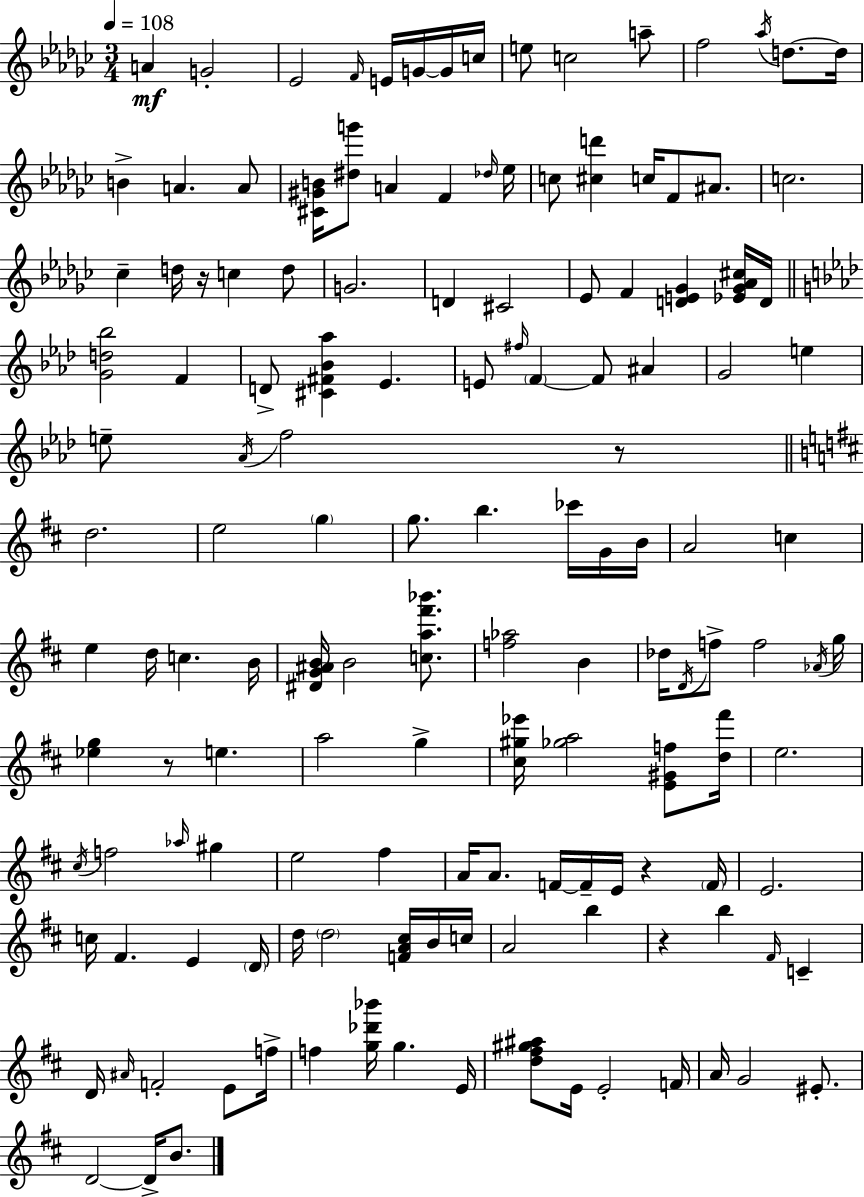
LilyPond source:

{
  \clef treble
  \numericTimeSignature
  \time 3/4
  \key ees \minor
  \tempo 4 = 108
  a'4\mf g'2-. | ees'2 \grace { f'16 } e'16 g'16~ g'16 c''16 | e''8 c''2 a''8-- | f''2 \acciaccatura { aes''16 } d''8.~ d''16 | \break b'4-> a'4. a'8 | <cis' gis' b'>16 <dis'' g'''>8 a'4 f'4 \grace { des''16 } ees''16 | c''8 <cis'' d'''>4 c''16 f'8 ais'8. | c''2. | \break ces''4-- d''16 r16 c''4 d''8 | g'2. | d'4 cis'2 | ees'8 f'4 <d' e' ges'>4 <ees' ges' aes' cis''>16 d'16 | \break \bar "||" \break \key aes \major <g' d'' bes''>2 f'4 | d'8-> <cis' fis' bes' aes''>4 ees'4. | e'8 \grace { fis''16 } \parenthesize f'4~ f'8 ais'4 | g'2 e''4 | \break e''8-- \acciaccatura { aes'16 } f''2 r8 | \bar "||" \break \key d \major d''2. | e''2 \parenthesize g''4 | g''8. b''4. ces'''16 g'16 b'16 | a'2 c''4 | \break e''4 d''16 c''4. b'16 | <dis' g' ais' b'>16 b'2 <c'' a'' fis''' bes'''>8. | <f'' aes''>2 b'4 | des''16 \acciaccatura { d'16 } f''8-> f''2 \acciaccatura { aes'16 } g''16 | \break <ees'' g''>4 r8 e''4. | a''2 g''4-> | <cis'' gis'' ees'''>16 <ges'' a''>2 <e' gis' f''>8 <d'' fis'''>16 | e''2. | \break \acciaccatura { cis''16 } f''2 \grace { aes''16 } gis''4 | e''2 fis''4 | a'16 a'8. f'16~ f'16-- e'16 r4 \parenthesize f'16 | e'2. | \break c''16 fis'4. e'4 \parenthesize d'16 | d''16 \parenthesize d''2 <f' a' cis''>16 b'16 c''16 | a'2 b''4 | r4 b''4 \grace { fis'16 } c'4-- | \break d'16 \grace { ais'16 } f'2-. e'8 f''16-> | f''4 <g'' des''' bes'''>16 g''4. e'16 | <d'' fis'' gis'' ais''>8 e'16 e'2-. f'16 | a'16 g'2 eis'8.-. | \break d'2~ d'16-> b'8. | \bar "|."
}